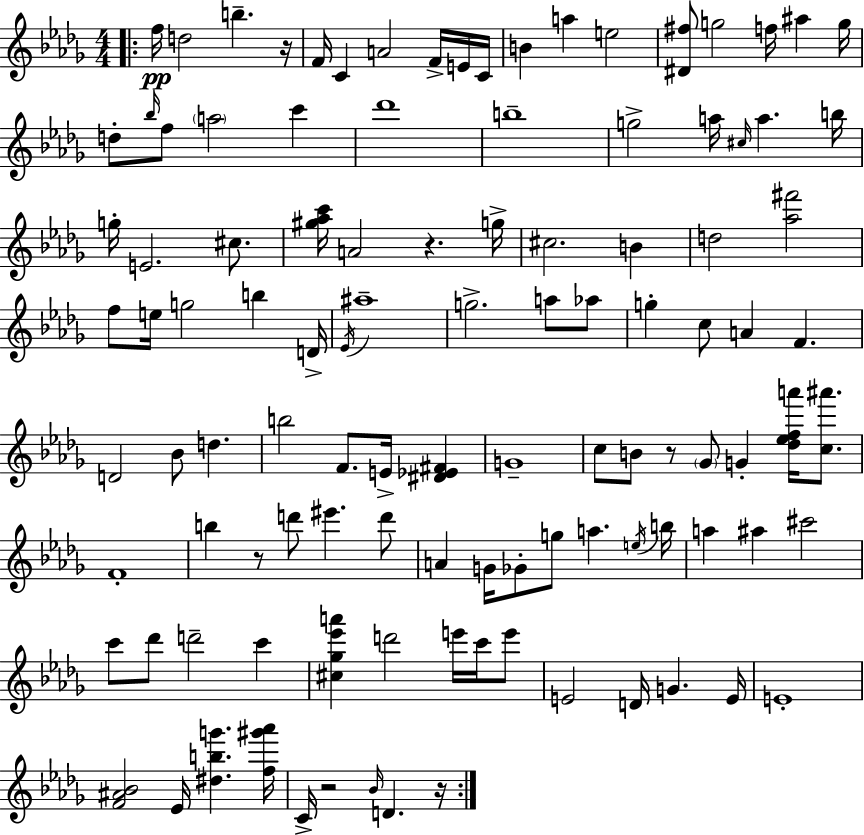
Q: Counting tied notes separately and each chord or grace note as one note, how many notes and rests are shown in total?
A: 109